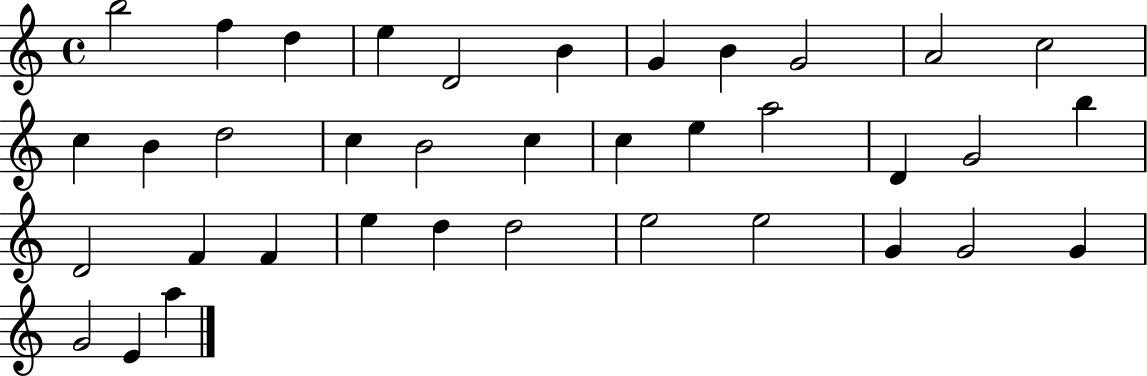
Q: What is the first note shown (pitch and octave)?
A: B5